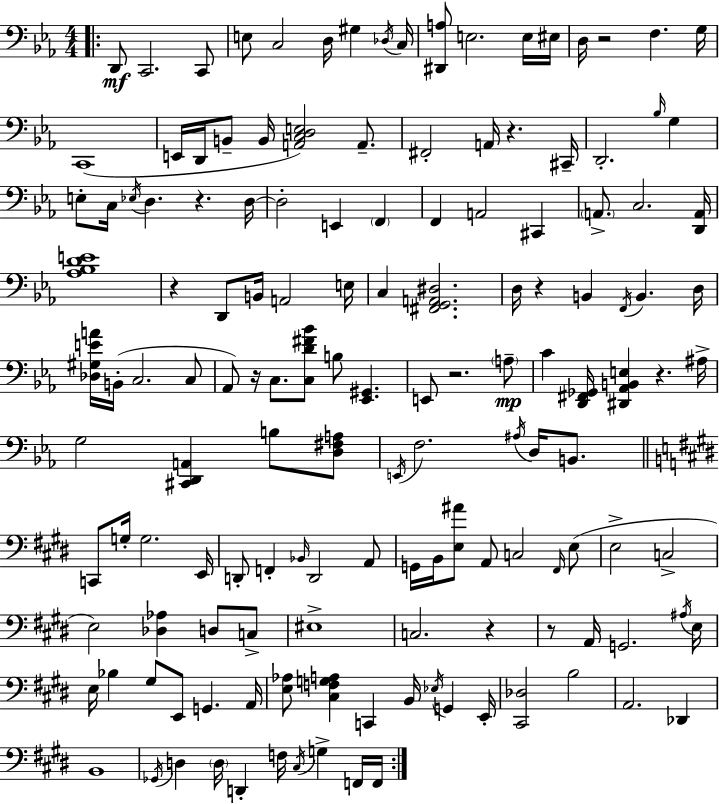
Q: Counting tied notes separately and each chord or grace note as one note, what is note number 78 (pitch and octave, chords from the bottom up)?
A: D3